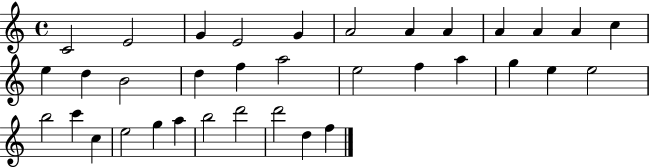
{
  \clef treble
  \time 4/4
  \defaultTimeSignature
  \key c \major
  c'2 e'2 | g'4 e'2 g'4 | a'2 a'4 a'4 | a'4 a'4 a'4 c''4 | \break e''4 d''4 b'2 | d''4 f''4 a''2 | e''2 f''4 a''4 | g''4 e''4 e''2 | \break b''2 c'''4 c''4 | e''2 g''4 a''4 | b''2 d'''2 | d'''2 d''4 f''4 | \break \bar "|."
}